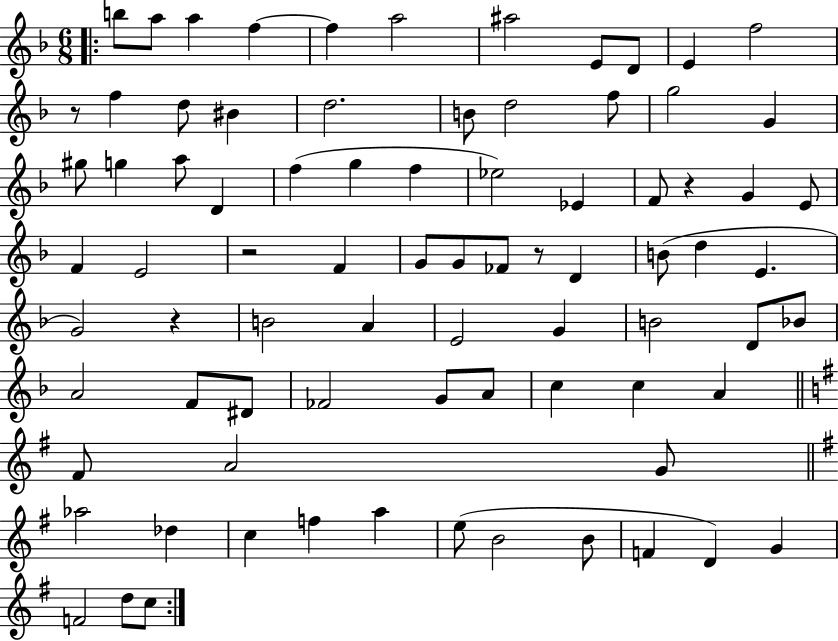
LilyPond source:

{
  \clef treble
  \numericTimeSignature
  \time 6/8
  \key f \major
  \repeat volta 2 { \bar ".|:" b''8 a''8 a''4 f''4~ | f''4 a''2 | ais''2 e'8 d'8 | e'4 f''2 | \break r8 f''4 d''8 bis'4 | d''2. | b'8 d''2 f''8 | g''2 g'4 | \break gis''8 g''4 a''8 d'4 | f''4( g''4 f''4 | ees''2) ees'4 | f'8 r4 g'4 e'8 | \break f'4 e'2 | r2 f'4 | g'8 g'8 fes'8 r8 d'4 | b'8( d''4 e'4. | \break g'2) r4 | b'2 a'4 | e'2 g'4 | b'2 d'8 bes'8 | \break a'2 f'8 dis'8 | fes'2 g'8 a'8 | c''4 c''4 a'4 | \bar "||" \break \key e \minor fis'8 a'2 g'8 | \bar "||" \break \key g \major aes''2 des''4 | c''4 f''4 a''4 | e''8( b'2 b'8 | f'4 d'4) g'4 | \break f'2 d''8 c''8 | }
}